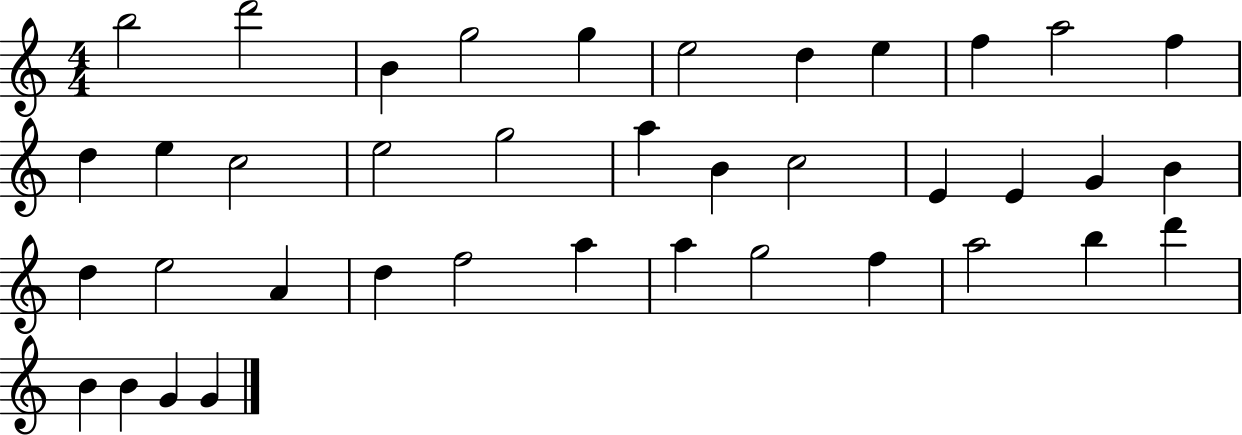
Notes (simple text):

B5/h D6/h B4/q G5/h G5/q E5/h D5/q E5/q F5/q A5/h F5/q D5/q E5/q C5/h E5/h G5/h A5/q B4/q C5/h E4/q E4/q G4/q B4/q D5/q E5/h A4/q D5/q F5/h A5/q A5/q G5/h F5/q A5/h B5/q D6/q B4/q B4/q G4/q G4/q